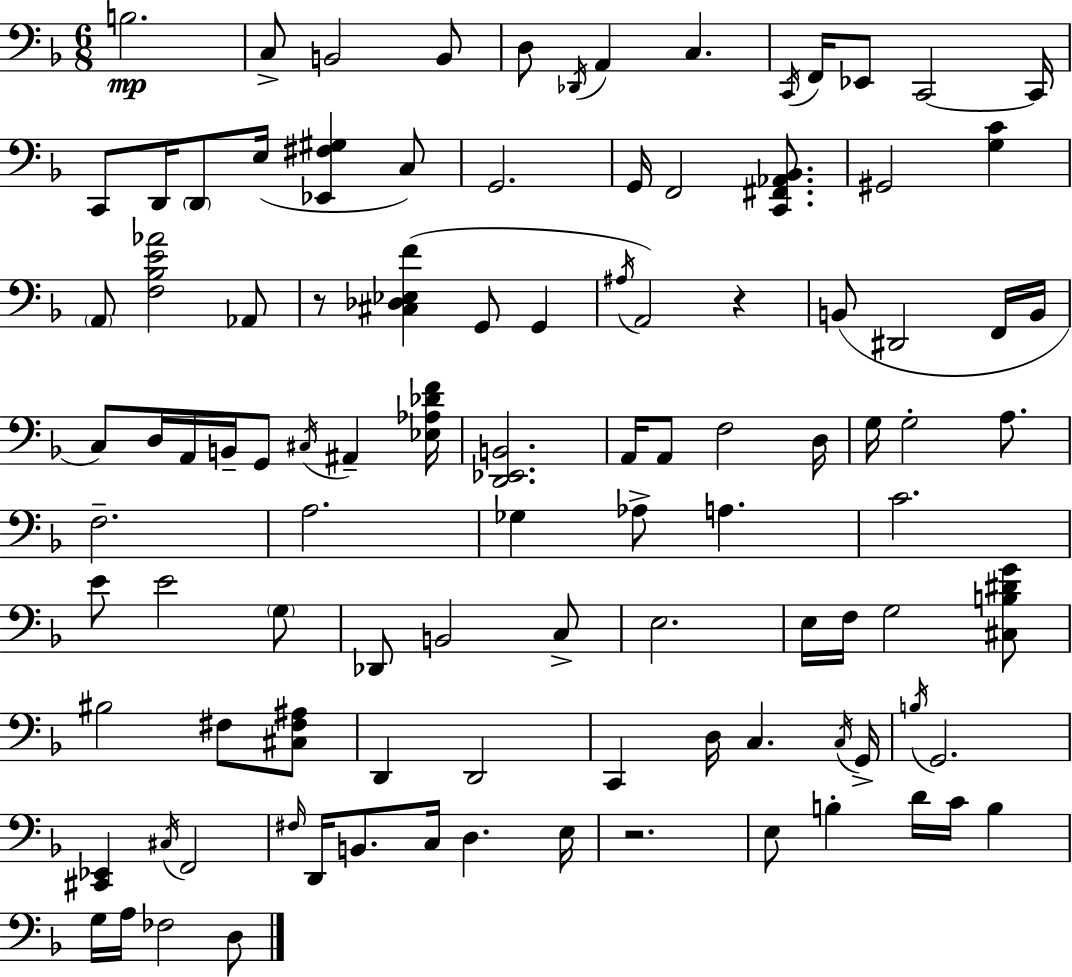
X:1
T:
M:6/8
L:1/8
K:F clef=bass
!mp!=B,6 | !accent!C, =B,,4 =B,, | D, {/_D,,/2} A,,2 C,3 | {/C,,/2} F,,/2 _E,, C,,4- C,,/2 |
C,, D,,/2 D,, (E,/2 [_E,,^F,^G,]2 C,) | G,,6 | G,,/2 F,,4 [C,,^F,,_A,,B,,]3/2 | ^G,,4 [=G,C]2 |
A,, [F,B,E_A]4 _A,, | z ([^C,_D,_E,F]2 G,, G,,2 | {/^A,/2} =A,,4) z2 | (=B,, ^D,,4 F,,/2 =B,,/2 |
C,) D,/2 A,,/2 !tenuto!=B,,/2 G,, {/^C,/2} !tenuto!^A,,2 [_E,_A,_DF]/2 | [D,,_E,,=B,,]6 | A,,/2 A,, F,4 D,/2 | G,/2 .G,4 A,3/2 |
!tenuto!F,6 | A,6 | _G,2 !accent!_A, =A,3 | C6 |
E E4 G, | _D,, =B,,4 !accent!C, | E,6 | E,/2 F,/2 G,4 [^C,=B,^DG] |
^B,4 ^F, [^C,^F,^A,] | D,,2 D,,4 | C,,2 D,/2 C,3 {/C,/2} !accent!G,,/2 | {/=B,/2} G,,6 |
[^C,,_E,,]2 {/^C,/2} F,,4 | {^F,/2} D,,/2 =B,,3/2 C,/2 D,3 E,/2 | z6 | E, .=B,2 D/2 C/2 =B,2 |
G,/2 A,/2 _F,4 D, |]